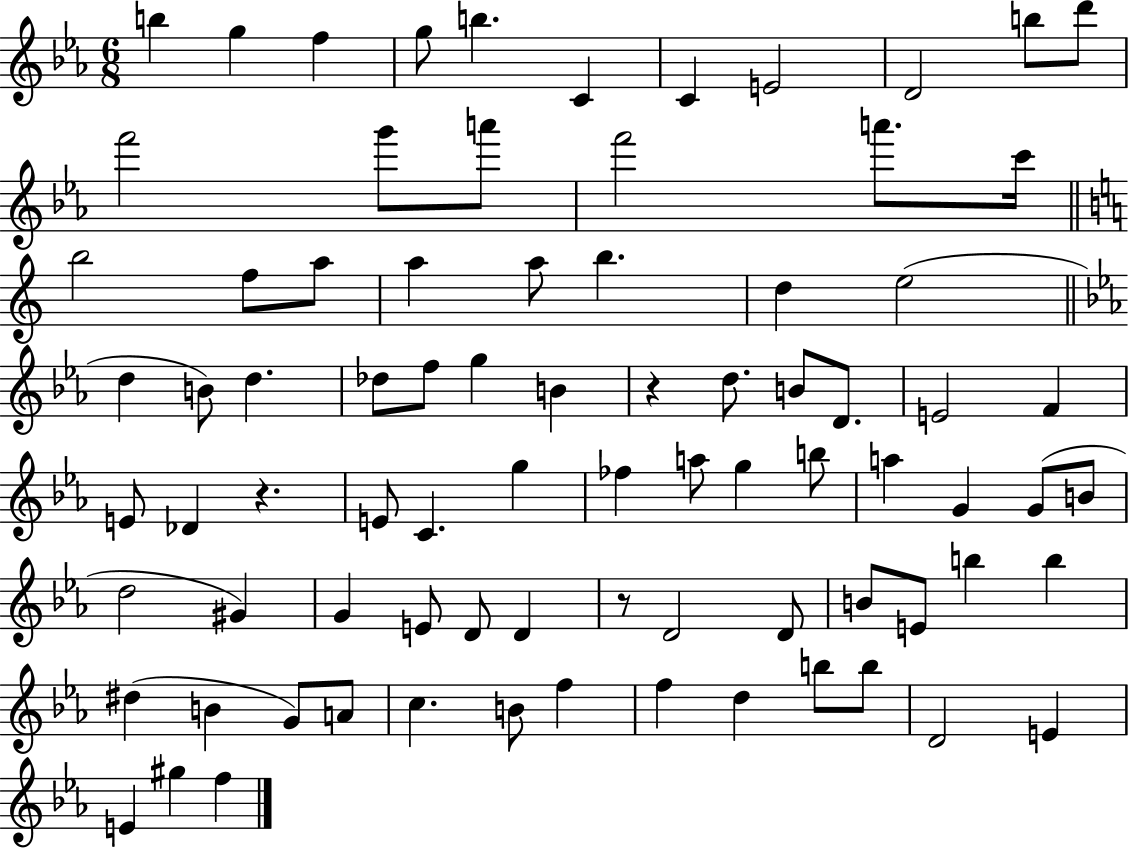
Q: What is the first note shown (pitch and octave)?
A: B5